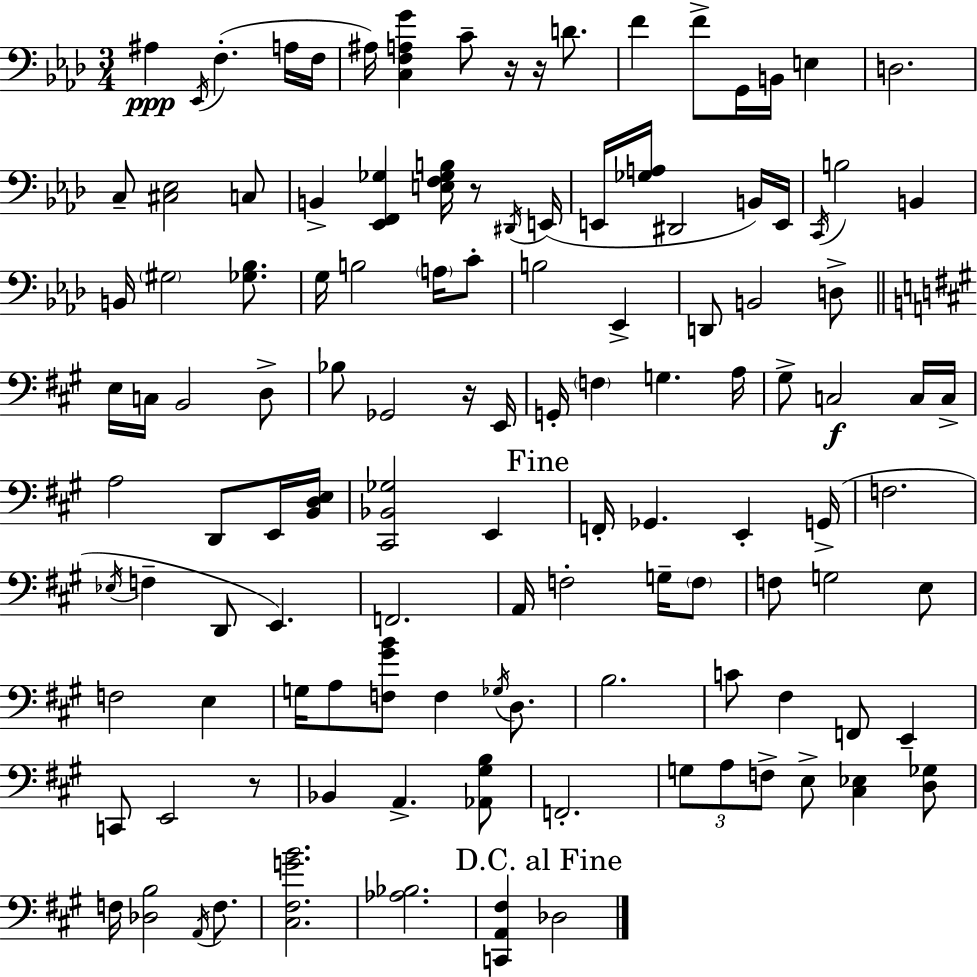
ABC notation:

X:1
T:
M:3/4
L:1/8
K:Fm clef=bass
!ppp!^A,2 {/E,,/2} (.F,3 =A,/2 F,/2 | ^A,/2) [C,F,=A,G]2 !tenuto!C z/2 z/2 =D3/2 | F2 !accent!F G,,/2 =B,,/2 =E,2 | =D,6 |
!tenuto!C, [^C,E,]4 =C, | !accent!=B,,2 [E,,F,,_G,]2 [=E,F,_G,=B,]/2 z {/^D,,/2} (=E,,/2 | =E,,/2 [_G,=A,]/2 ^D,,4 =B,,/2) =E,,/2 | {/C,,/2} =B,4 =B,,2 |
=B,,/2 ^G,4 [_G,_B,]3/2 | G,/2 =B,4 =A,/2 .C | =B,4 !accent!E,,2 | =D,, =B,,4 !accent!=D, ||
K:A clef=bass
E,/2 =C,/2 B,,4 !accent!D, | _B, _G,,4 z/2 E,,/2 | .=G,,/2 =F,2 =G,3 A,/2 | !accent!G, !f!=C,4 =C,/2 !accent!=C,/2 |
A,4 D,, E,,/2 [B,,D,E,]/2 | [C,,_B,,_G,]4 E,,2 "^Fine"| .=F,,/2 _G,,3 .E,,2 (!accent!=G,,/2 | =F,6 |
{/_E,/2} !tenuto!=F,2 D,, =E,,3) | =F,,6 | A,,/2 .=F,4 !tenuto!=G,/2 =F, | =F, =G,4 E, |
=F,4 E,2 | =G,/2 A, [=F,^GB] =F,2 {/_G,/2} D,3/2 | B,6 | =C F,2 =F,, !tenuto!E,,2 |
=C,, E,,4 z | _B,,2 !accent!A,,3 [_A,,G,=B,] | .=F,,6 | (3=G, A, !accent!=F, !accent!E, [C,_E,]2 [D,_G,] |
=F,/2 [_D,B,]4 {/A,,/2} =F,3/2 | [C,F,=GB]6 | [_A,_B,]6 | [=C,,A,,F,]2 _D,4 "^D.C. al Fine"|]